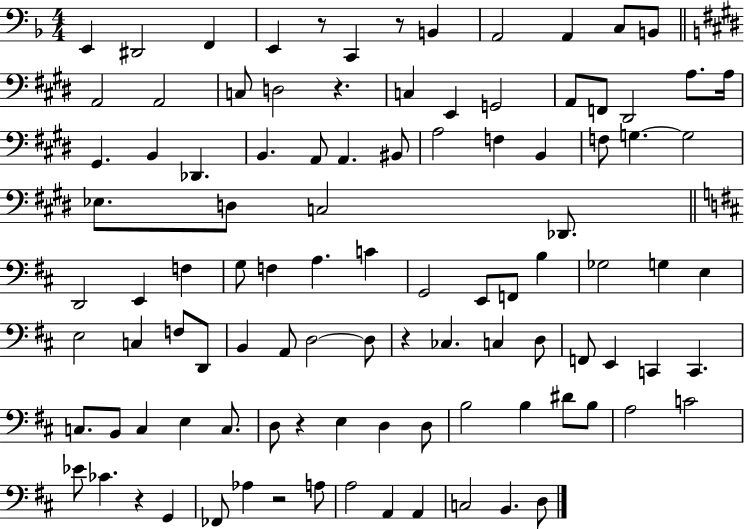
{
  \clef bass
  \numericTimeSignature
  \time 4/4
  \key f \major
  e,4 dis,2 f,4 | e,4 r8 c,4 r8 b,4 | a,2 a,4 c8 b,8 | \bar "||" \break \key e \major a,2 a,2 | c8 d2 r4. | c4 e,4 g,2 | a,8 f,8 dis,2 a8. a16 | \break gis,4. b,4 des,4. | b,4. a,8 a,4. bis,8 | a2 f4 b,4 | f8 g4.~ g2 | \break ees8. d8 c2 des,8. | \bar "||" \break \key b \minor d,2 e,4 f4 | g8 f4 a4. c'4 | g,2 e,8 f,8 b4 | ges2 g4 e4 | \break e2 c4 f8 d,8 | b,4 a,8 d2~ d8 | r4 ces4. c4 d8 | f,8 e,4 c,4 c,4. | \break c8. b,8 c4 e4 c8. | d8 r4 e4 d4 d8 | b2 b4 dis'8 b8 | a2 c'2 | \break ees'8 ces'4. r4 g,4 | fes,8 aes4 r2 a8 | a2 a,4 a,4 | c2 b,4. d8 | \break \bar "|."
}